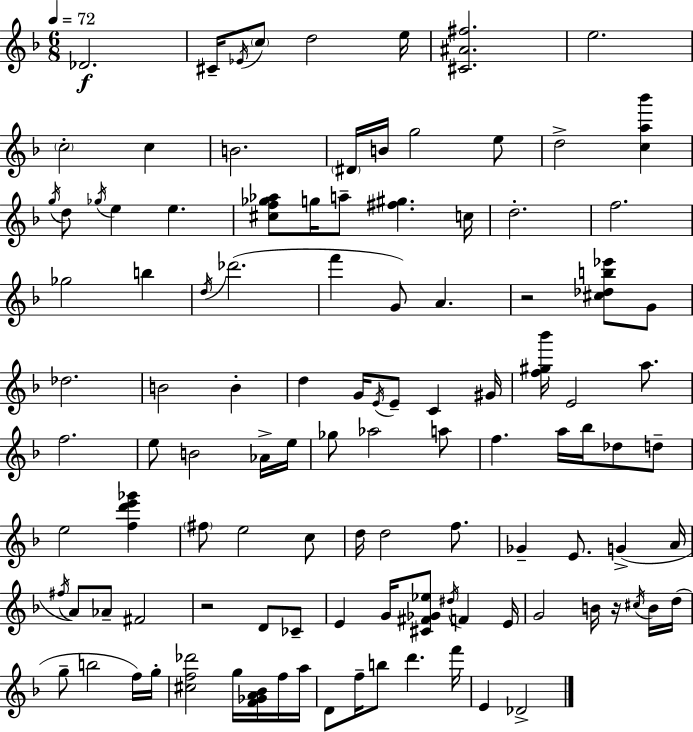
Db4/h. C#4/s {Eb4/s} C5/e D5/h E5/s [C#4,A#4,F#5]/h. E5/h. C5/h C5/q B4/h. D#4/s B4/s G5/h E5/e D5/h [C5,A5,Bb6]/q {G5/s} D5/e {Gb5/s} E5/q E5/q. [C#5,F5,Gb5,Ab5]/e G5/s A5/e [F#5,G#5]/q. C5/s D5/h. F5/h. Gb5/h B5/q {D5/s} Db6/h. F6/q G4/e A4/q. R/h [C#5,Db5,B5,Eb6]/e G4/e Db5/h. B4/h B4/q D5/q G4/s {E4/s} E4/e C4/q G#4/s [F5,G#5,Bb6]/s E4/h A5/e. F5/h. E5/e B4/h Ab4/s E5/s Gb5/e Ab5/h A5/e F5/q. A5/s Bb5/s Db5/e D5/e E5/h [F5,D6,E6,Gb6]/q F#5/e E5/h C5/e D5/s D5/h F5/e. Gb4/q E4/e. G4/q A4/s {F#5/s} A4/e Ab4/e F#4/h R/h D4/e Cb4/e E4/q G4/s [C#4,F#4,Gb4,Eb5]/e {D#5/s} F4/q E4/s G4/h B4/s R/s {C#5/s} B4/s D5/s G5/e B5/h F5/s G5/s [C#5,F5,Db6]/h G5/s [F4,Gb4,A4,Bb4]/s F5/s A5/s D4/e F5/s B5/e D6/q. F6/s E4/q Db4/h